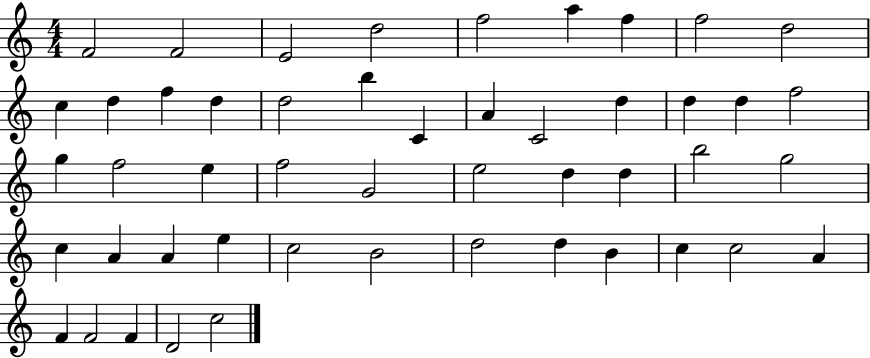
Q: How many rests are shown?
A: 0